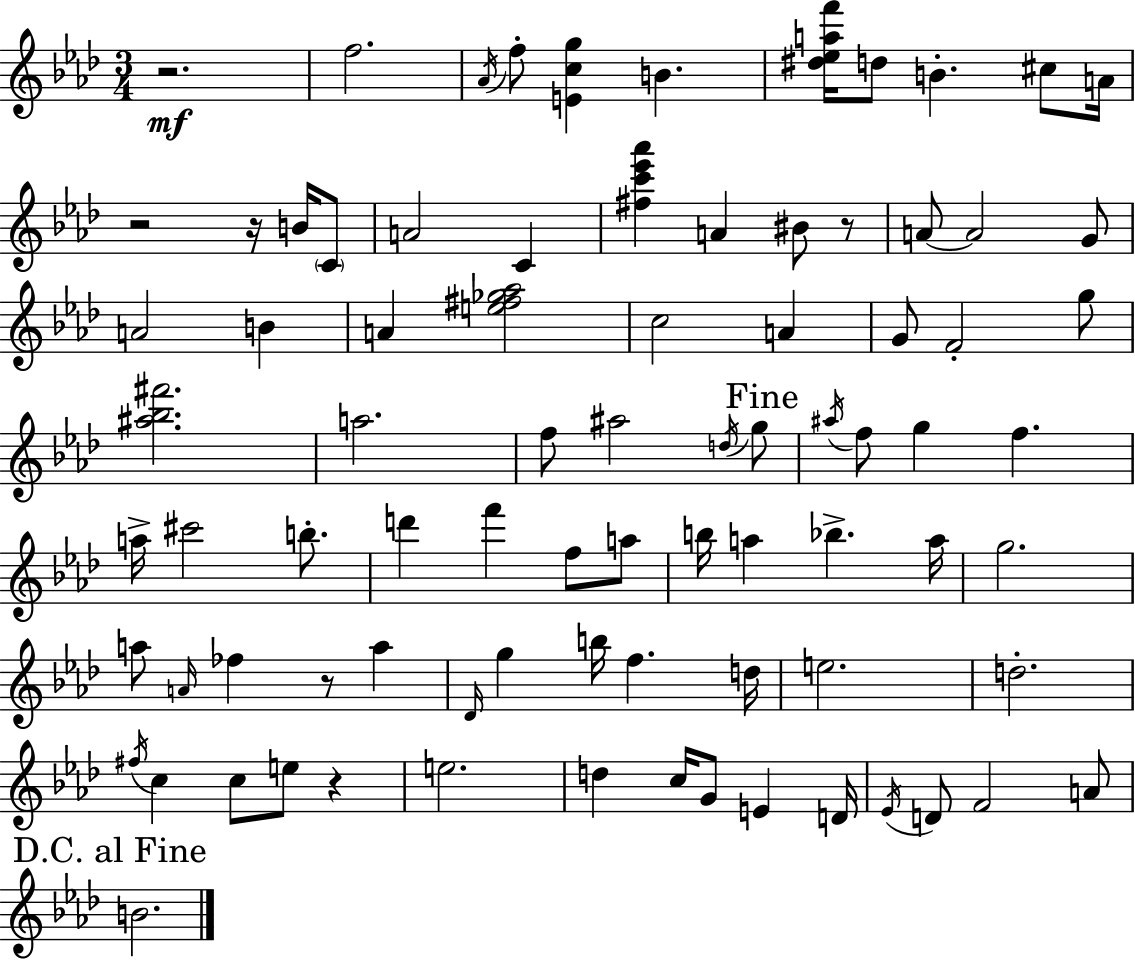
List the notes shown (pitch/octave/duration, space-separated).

R/h. F5/h. {Ab4/s} F5/e [E4,C5,G5]/q B4/q. [D#5,Eb5,A5,F6]/s D5/e B4/q. C#5/e A4/s R/h R/s B4/s C4/e A4/h C4/q [F#5,C6,Eb6,Ab6]/q A4/q B#4/e R/e A4/e A4/h G4/e A4/h B4/q A4/q [E5,F#5,Gb5,Ab5]/h C5/h A4/q G4/e F4/h G5/e [A#5,Bb5,F#6]/h. A5/h. F5/e A#5/h {D5/s} G5/e {A#5/s} F5/e G5/q F5/q. A5/s C#6/h B5/e. D6/q F6/q F5/e A5/e B5/s A5/q Bb5/q. A5/s G5/h. A5/e {A4/s} Fb5/q R/e A5/q {Db4/s} G5/q B5/s F5/q. D5/s E5/h. D5/h. {F#5/s} C5/q C5/e E5/e R/q E5/h. D5/q C5/s G4/e E4/q D4/s {Eb4/s} D4/e F4/h A4/e B4/h.